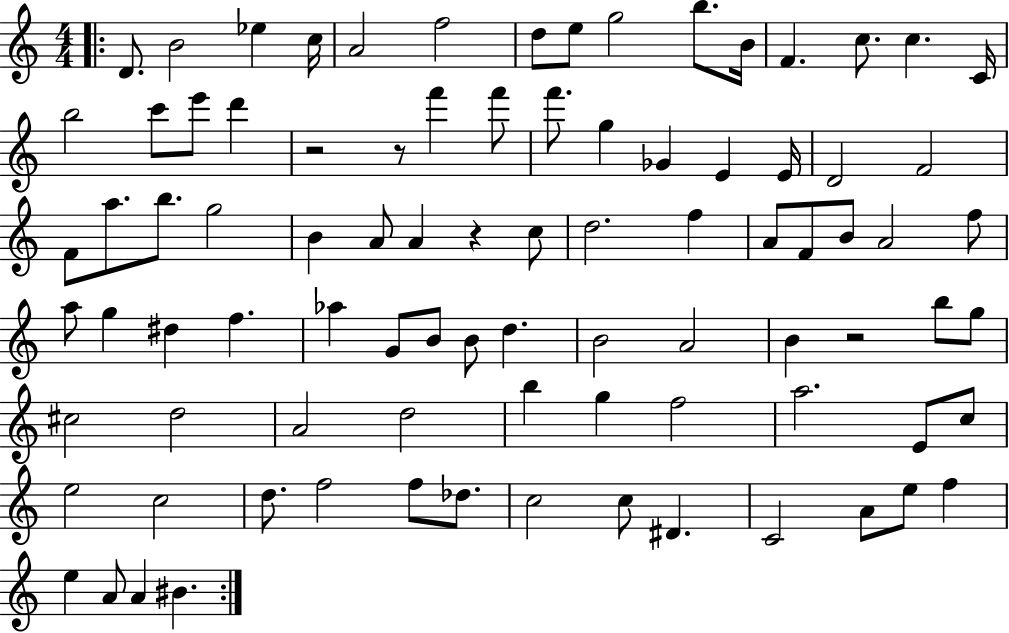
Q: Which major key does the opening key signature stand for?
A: C major